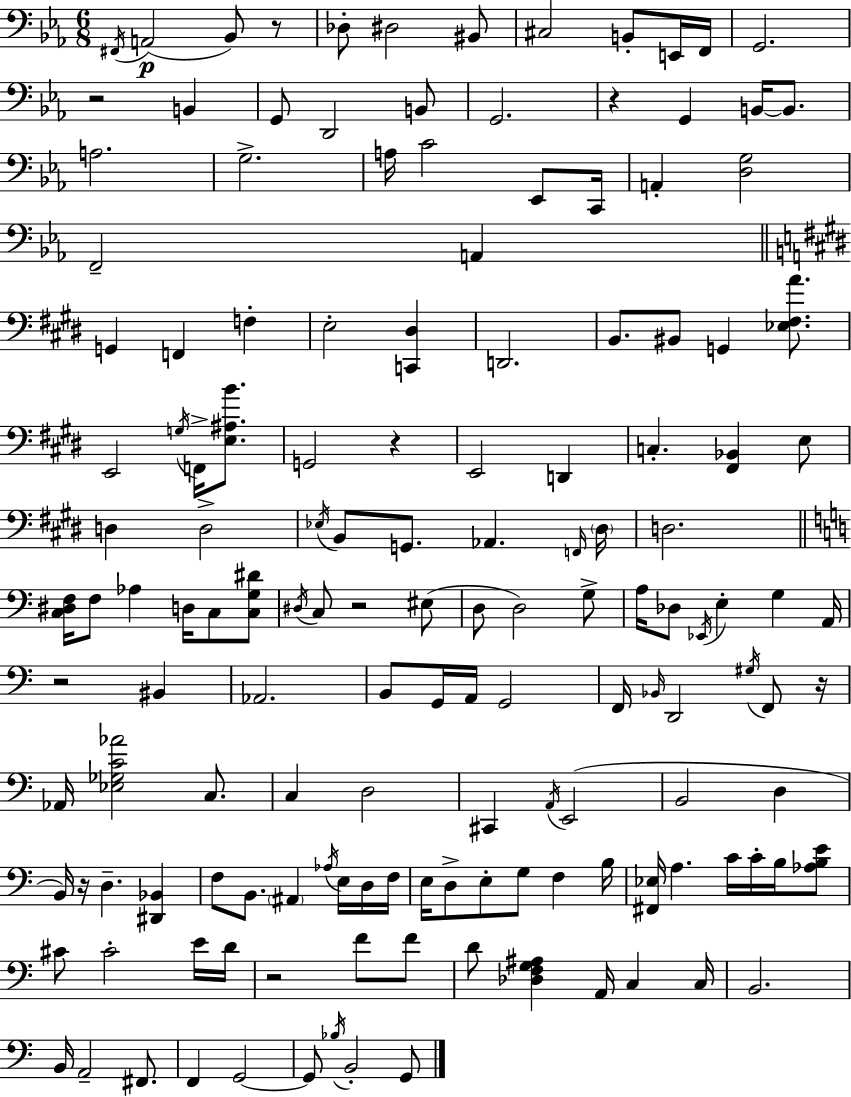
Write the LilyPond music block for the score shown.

{
  \clef bass
  \numericTimeSignature
  \time 6/8
  \key c \minor
  \acciaccatura { fis,16 }(\p a,2 bes,8) r8 | des8-. dis2 bis,8 | cis2 b,8-. e,16 f,16 | g,2. | \break r2 b,4 | g,8 d,2 b,8 | g,2. | r4 g,4 b,16~ b,8. | \break a2. | g2.-> | a16 c'2 ees,8 c,16 | a,4-. <d g>2 | \break f,2-- a,4 | \bar "||" \break \key e \major g,4 f,4 f4-. | e2-. <c, dis>4 | d,2. | b,8. bis,8 g,4 <ees fis a'>8. | \break e,2 \acciaccatura { g16 } f,16-> <e ais b'>8. | g,2 r4 | e,2 d,4 | c4.-. <fis, bes,>4 e8 | \break d4 d2-> | \acciaccatura { ees16 } b,8 g,8. aes,4. \grace { f,16 } \parenthesize dis16 | d2. | \bar "||" \break \key c \major <c dis f>16 f8 aes4 d16 c8 <c g dis'>8 | \acciaccatura { dis16 } c8 r2 eis8( | d8 d2) g8-> | a16 des8 \acciaccatura { ees,16 } e4-. g4 a,16 | \break r2 bis,4 | aes,2. | b,8 g,16 a,16 g,2 | f,16 \grace { bes,16 } d,2 \acciaccatura { gis16 } f,8 r16 | \break aes,16 <ees ges c' aes'>2 c8. | c4 d2 | cis,4 \acciaccatura { a,16 } e,2( | b,2 d4 | \break b,16) r16 d4.-- <dis, bes,>4 | f8 b,8. \parenthesize ais,4 \acciaccatura { aes16 } e16 d16 f16 | e16 d8-> e8-. g8 f4 b16 | <fis, ees>16 a4. c'16 c'16-. b16 <aes b e'>8 | \break cis'8 cis'2-. e'16 d'16 | r2 f'8 f'8 | d'8 <des f g ais>4 a,16 c4 c16 | b,2. | \break b,16 a,2-- fis,8. | f,4 g,2~ | g,8 \acciaccatura { bes16 } b,2-. g,8 | \bar "|."
}